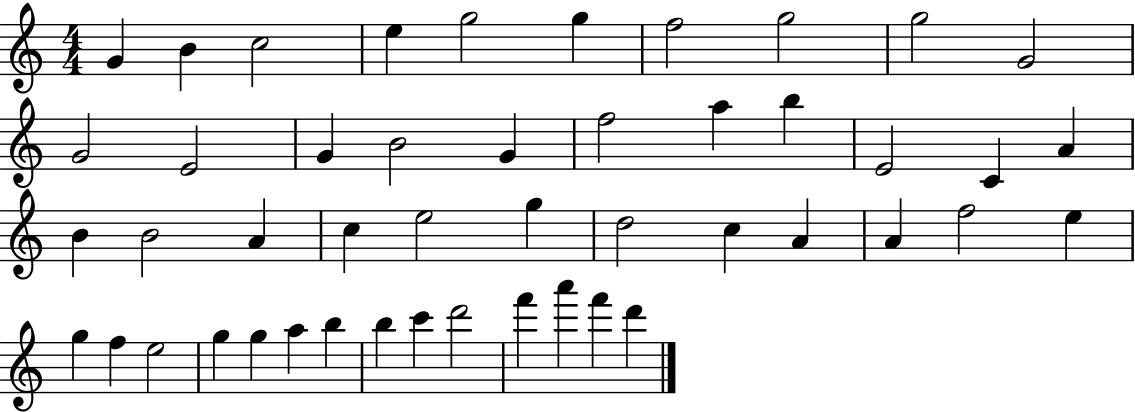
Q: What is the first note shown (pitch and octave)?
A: G4